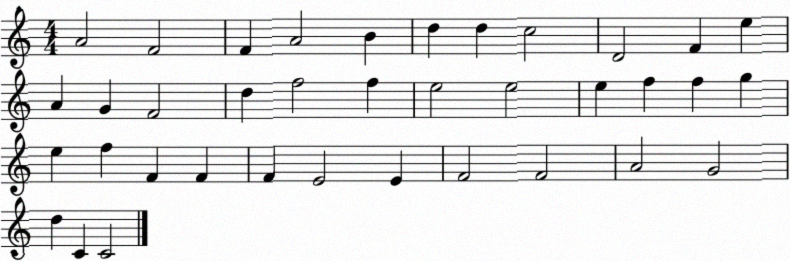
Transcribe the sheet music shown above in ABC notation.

X:1
T:
M:4/4
L:1/8
K:C
A4 F4 | F2 A4 B2 | d2 d2 c4 | D4 F2 e2 |
A2 G2 F4 | d2 f4 f2 | e4 e4 | e2 f2 f2 g2 |
e2 f2 F2 F2 | F2 E4 E2 | F4 F4 | A4 G4 |
d2 C2 C4 |]